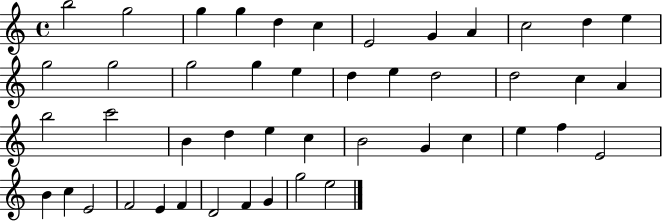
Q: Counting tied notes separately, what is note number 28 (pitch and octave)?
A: E5